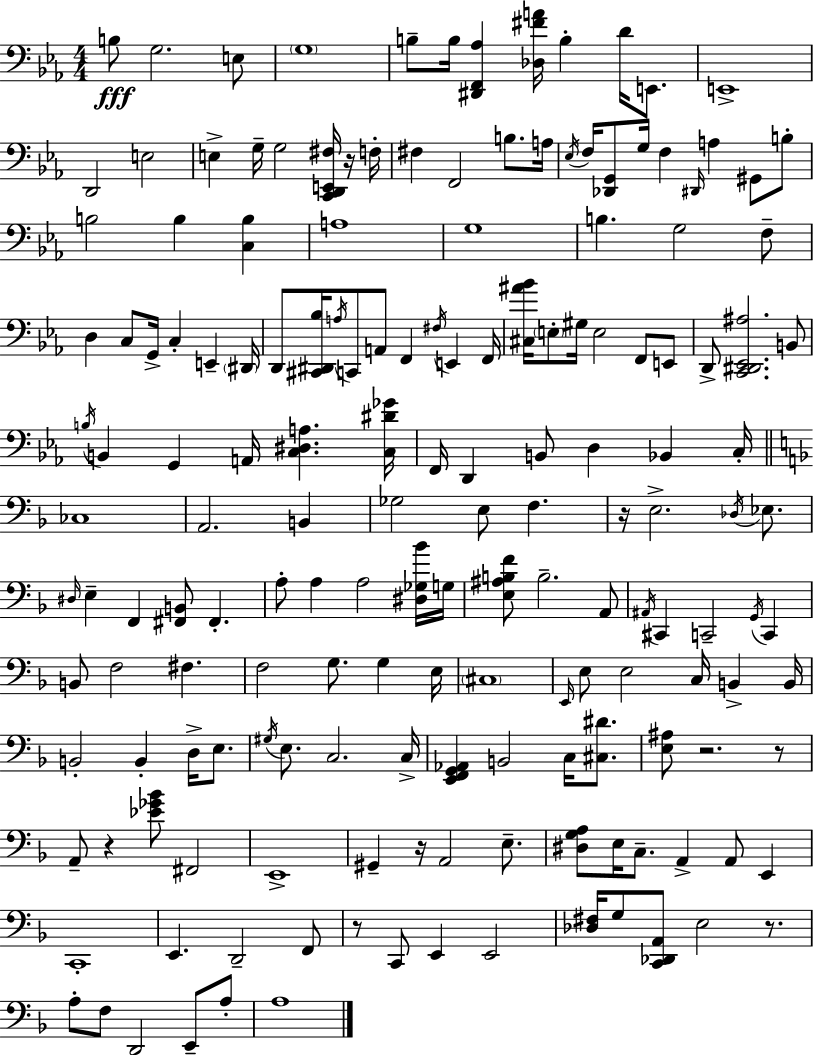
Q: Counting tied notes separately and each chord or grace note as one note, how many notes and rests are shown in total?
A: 168